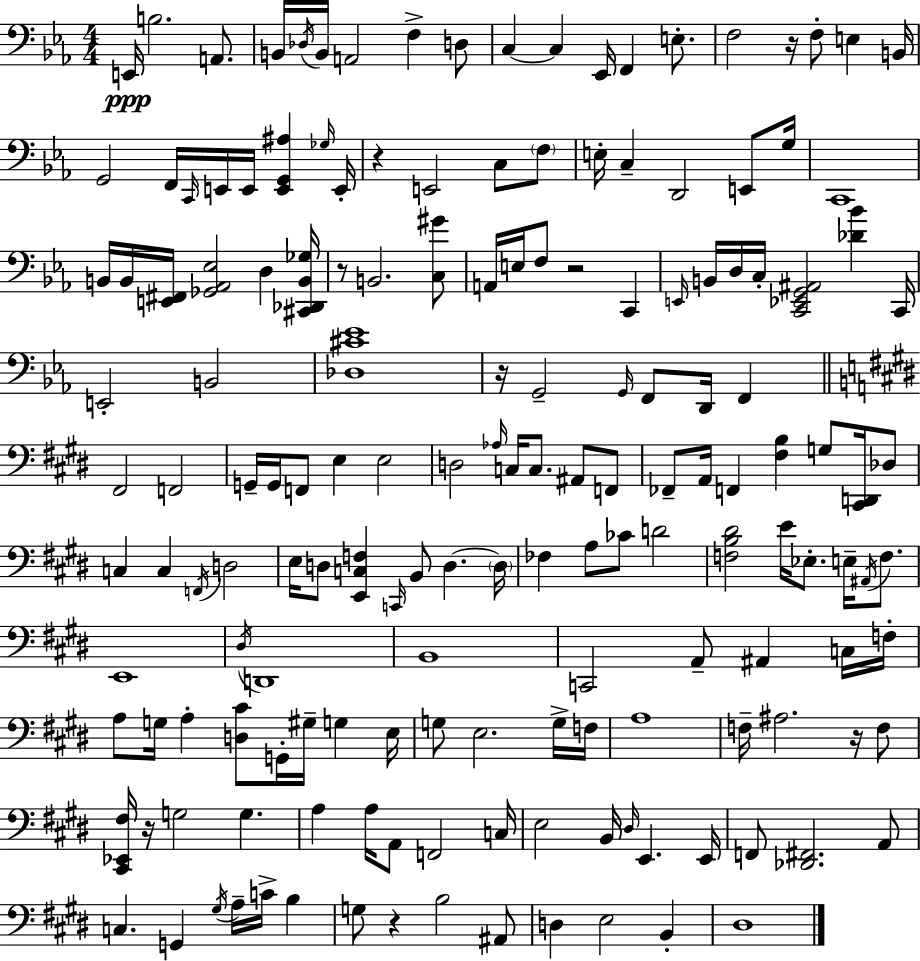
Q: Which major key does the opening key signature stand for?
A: Eb major